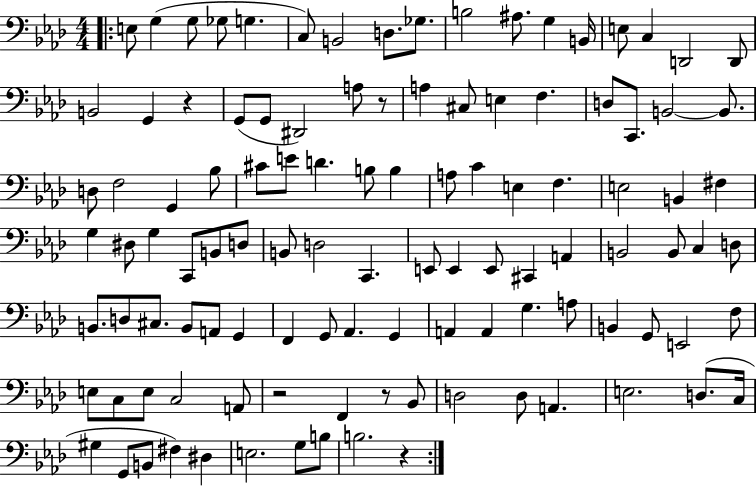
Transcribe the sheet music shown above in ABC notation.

X:1
T:
M:4/4
L:1/8
K:Ab clef=bass
|: =E, (G,2 G, _G, =G,3 | C,) =B,,4 =D,3/2 _G,3/2 | =B,4 ^A,3/2 G,2 =B,,/2 | =E, C,2 =D,,4 =D,, |
=B,,4 G,,2 z2 | (G,, G,, ^D,,4) =A, z | =A,2 ^C, =E,2 F,3 | =D, C,,3/2 =B,,4- =B,,3/2 |
=D, F,4 G,,2 B, | ^C =E =D3 =B, =B,2 | =A, C2 =E,2 F,3 | =E,4 =B,,2 ^F,2 |
G,2 ^D, G,2 C,, =B,, =D, | =B,, =D,4 C,,3 | =E,, =E,,2 =E,, ^C,,2 =A,,2 | =B,,4 =B,, C,2 =D, |
=B,,3/2 =D, ^C,3/2 =B,, =A,, G,,2 | F,,2 G,, A,,3 G,,2 | =A,,2 =A,,2 G,3 =A, | =B,,2 G,, =E,,4 F, |
=E, C, =E, C,4 =A,, | z4 F,,2 z B,, | =D,4 =D, =A,,3 | =E,6 (=D,3/2 C,/2 |
^G,2 =G,, =B,, ^F,2) ^D,2 | =E,6 G, =B, | =B,6 z2 :|